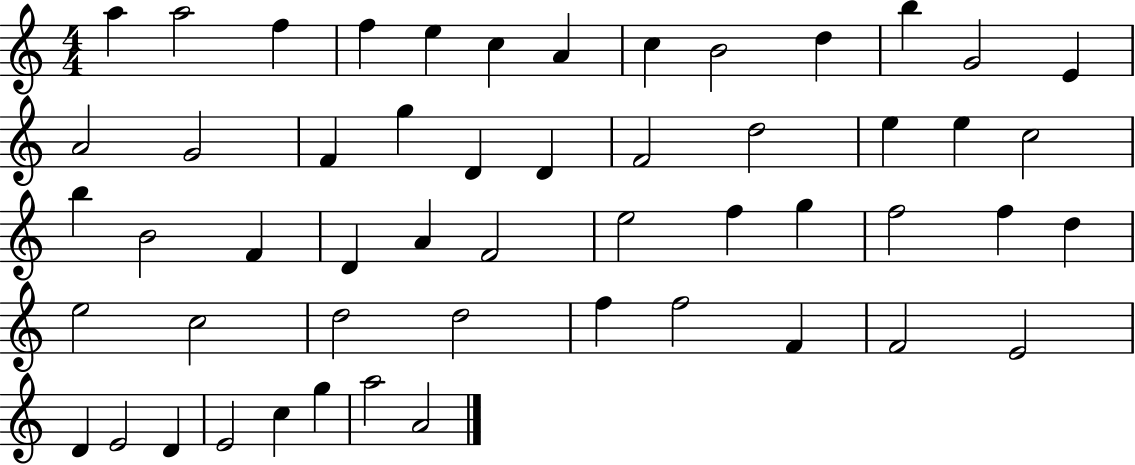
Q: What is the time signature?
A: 4/4